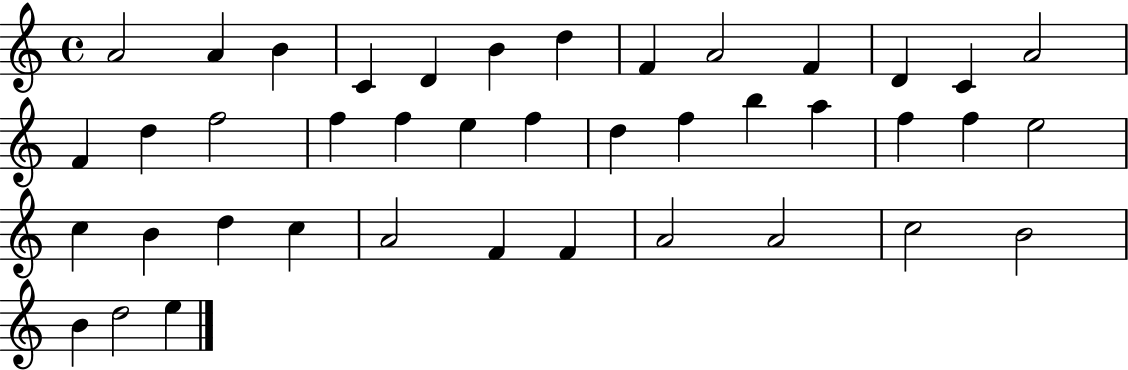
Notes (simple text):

A4/h A4/q B4/q C4/q D4/q B4/q D5/q F4/q A4/h F4/q D4/q C4/q A4/h F4/q D5/q F5/h F5/q F5/q E5/q F5/q D5/q F5/q B5/q A5/q F5/q F5/q E5/h C5/q B4/q D5/q C5/q A4/h F4/q F4/q A4/h A4/h C5/h B4/h B4/q D5/h E5/q